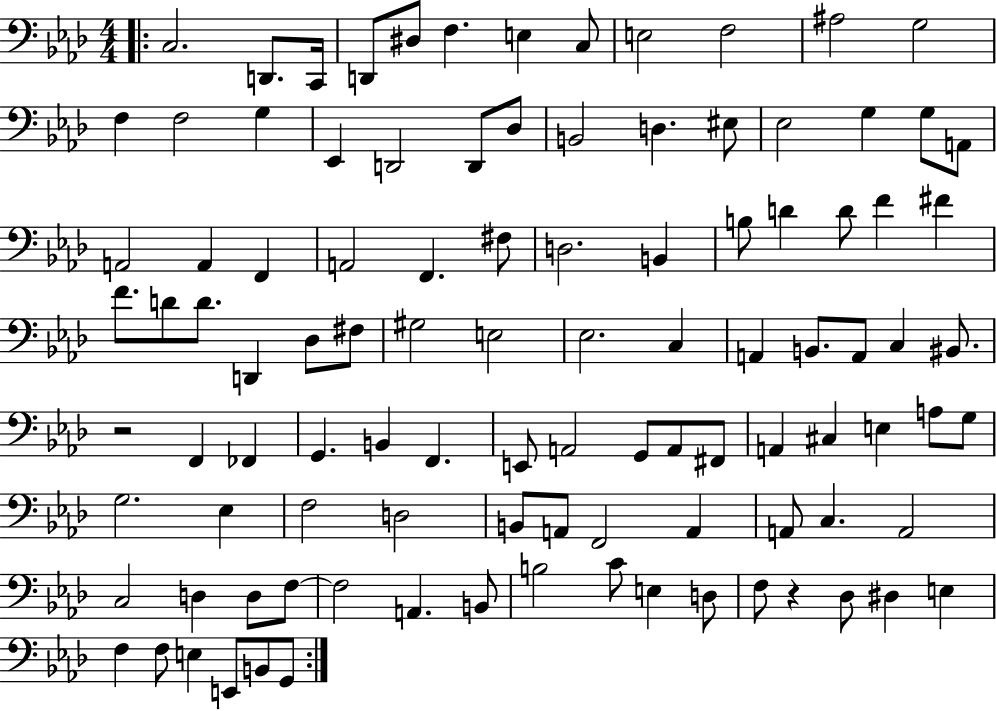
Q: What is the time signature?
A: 4/4